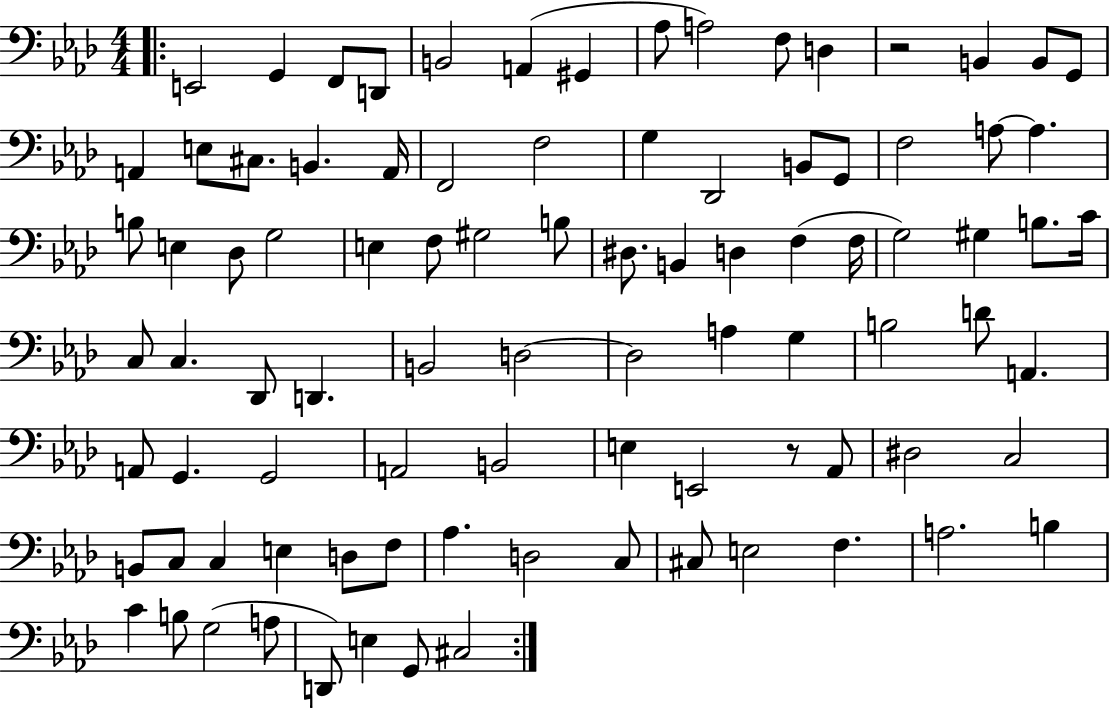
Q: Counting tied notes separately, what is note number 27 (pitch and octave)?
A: A3